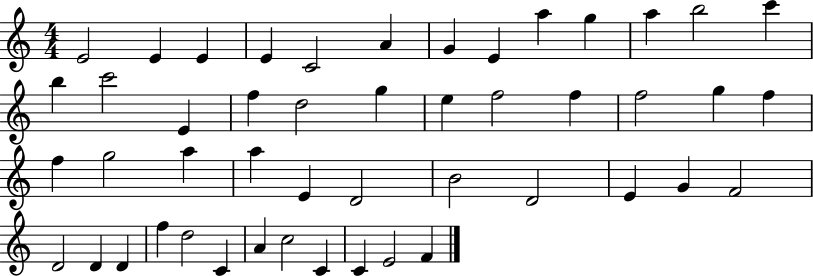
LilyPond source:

{
  \clef treble
  \numericTimeSignature
  \time 4/4
  \key c \major
  e'2 e'4 e'4 | e'4 c'2 a'4 | g'4 e'4 a''4 g''4 | a''4 b''2 c'''4 | \break b''4 c'''2 e'4 | f''4 d''2 g''4 | e''4 f''2 f''4 | f''2 g''4 f''4 | \break f''4 g''2 a''4 | a''4 e'4 d'2 | b'2 d'2 | e'4 g'4 f'2 | \break d'2 d'4 d'4 | f''4 d''2 c'4 | a'4 c''2 c'4 | c'4 e'2 f'4 | \break \bar "|."
}